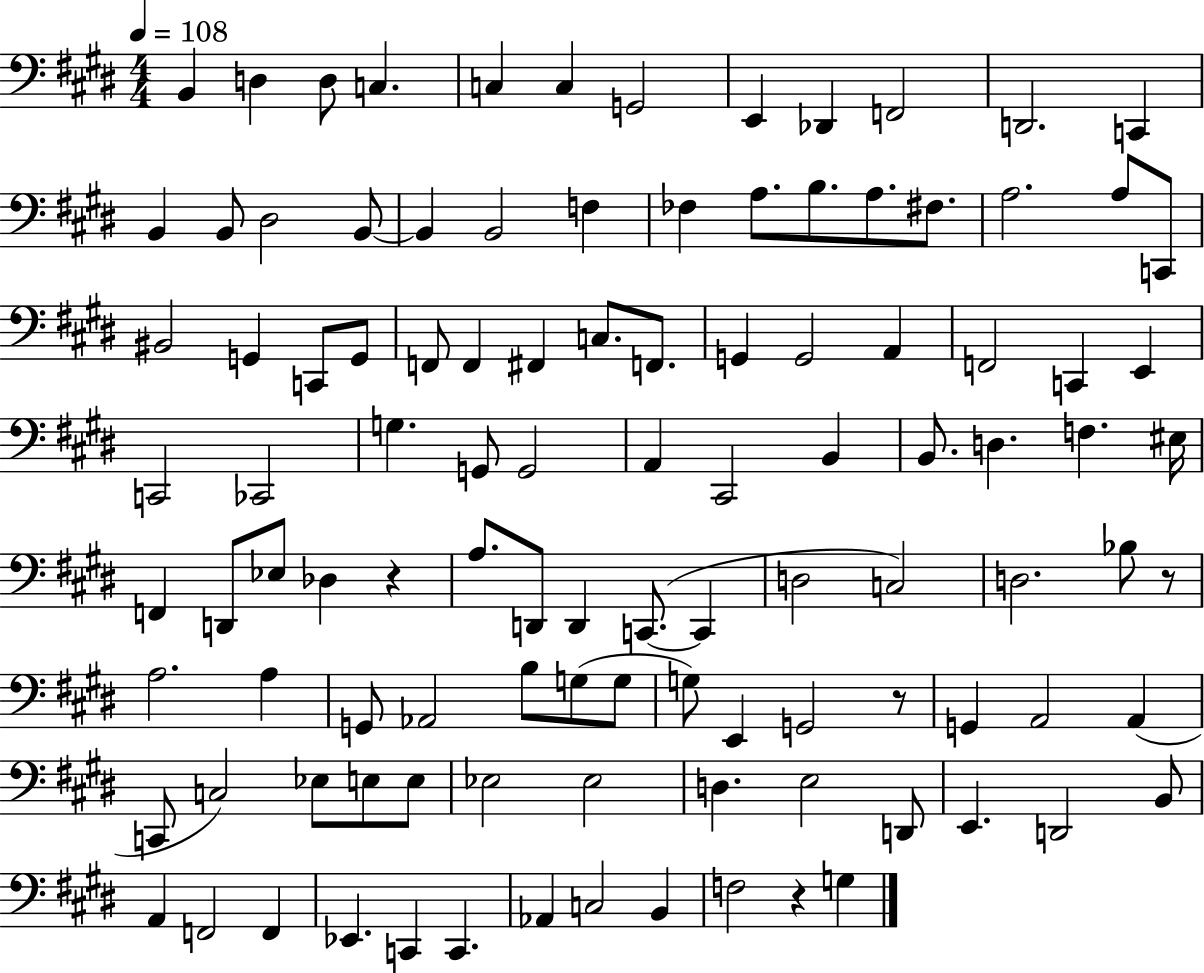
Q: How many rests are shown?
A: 4